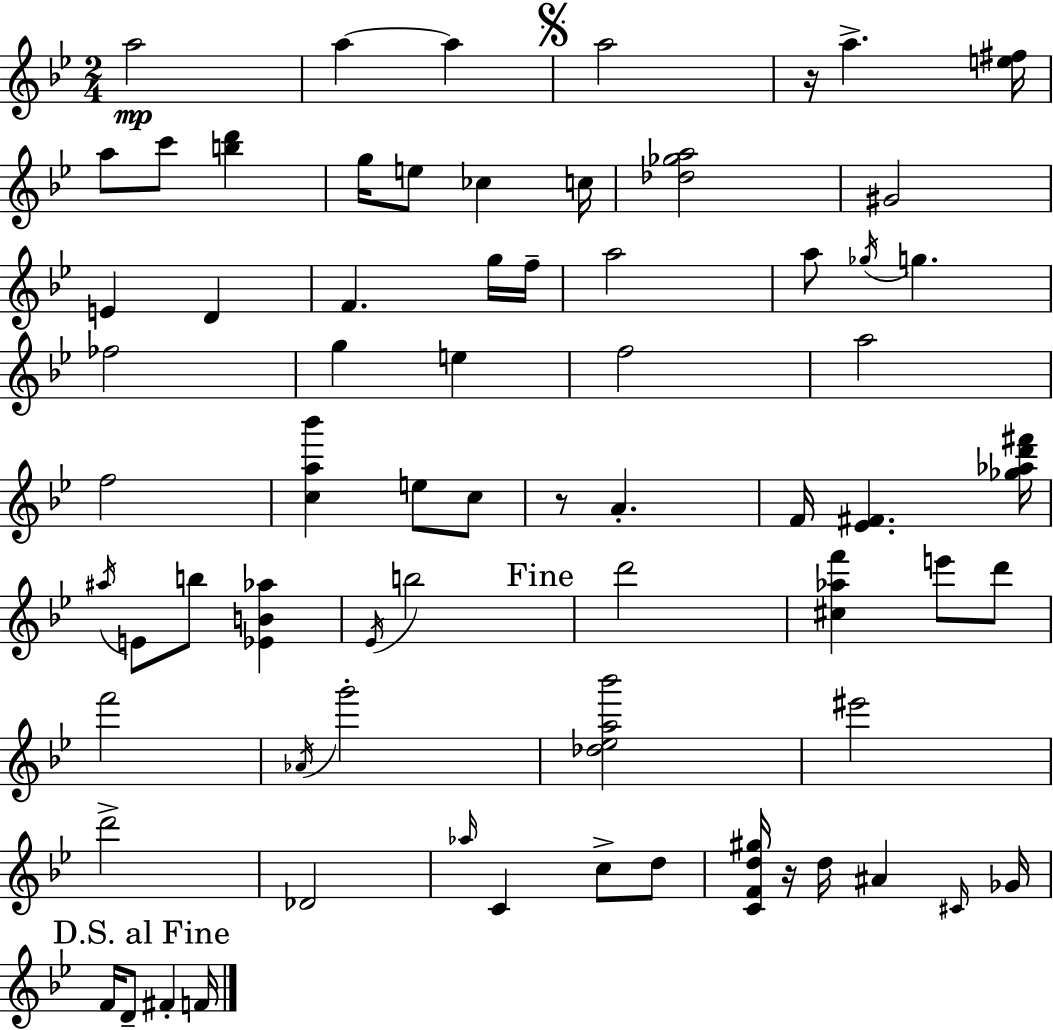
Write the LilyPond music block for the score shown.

{
  \clef treble
  \numericTimeSignature
  \time 2/4
  \key g \minor
  a''2\mp | a''4~ a''4 | \mark \markup { \musicglyph "scripts.segno" } a''2 | r16 a''4.-> <e'' fis''>16 | \break a''8 c'''8 <b'' d'''>4 | g''16 e''8 ces''4 c''16 | <des'' ges'' a''>2 | gis'2 | \break e'4 d'4 | f'4. g''16 f''16-- | a''2 | a''8 \acciaccatura { ges''16 } g''4. | \break fes''2 | g''4 e''4 | f''2 | a''2 | \break f''2 | <c'' a'' bes'''>4 e''8 c''8 | r8 a'4.-. | f'16 <ees' fis'>4. <ges'' aes'' d''' fis'''>16 | \break \acciaccatura { ais''16 } e'8 b''8 <ees' b' aes''>4 | \acciaccatura { ees'16 } b''2 | \once \override Score.RehearsalMark.break-visibility = #begin-of-line-invisible \once \override Score.RehearsalMark.self-alignment-X = #RIGHT \mark "Fine" d'''2 | <cis'' aes'' f'''>4 e'''8 d'''8 | \break f'''2 | \acciaccatura { aes'16 } g'''2-. | <des'' ees'' a'' bes'''>2 | eis'''2 | \break d'''2-> | des'2 | \grace { aes''16 } c'4 c''8-> d''8 | <c' f' d'' gis''>16 r16 d''16 ais'4 \grace { cis'16 } ges'16 | \break f'16 d'8-- fis'4-. f'16 | \once \override Score.RehearsalMark.break-visibility = #begin-of-line-invisible \once \override Score.RehearsalMark.self-alignment-X = #RIGHT \mark "D.S. al Fine" \bar "|."
}